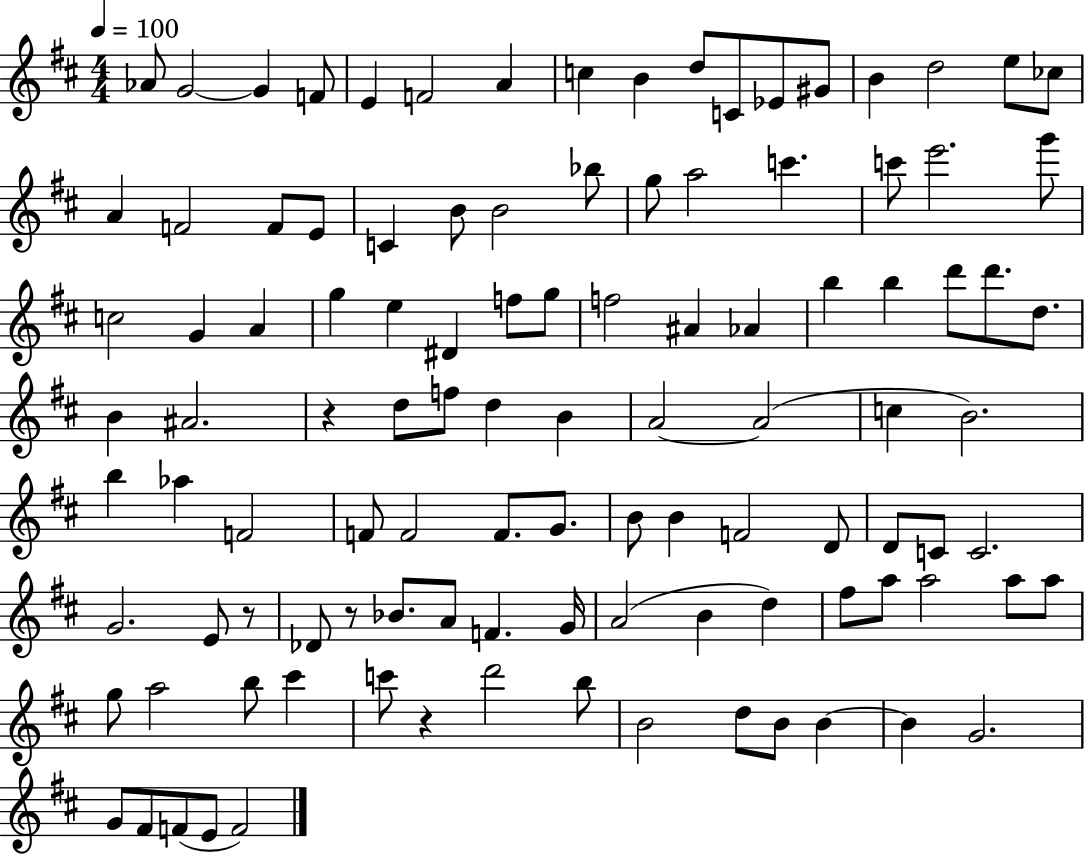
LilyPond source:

{
  \clef treble
  \numericTimeSignature
  \time 4/4
  \key d \major
  \tempo 4 = 100
  aes'8 g'2~ g'4 f'8 | e'4 f'2 a'4 | c''4 b'4 d''8 c'8 ees'8 gis'8 | b'4 d''2 e''8 ces''8 | \break a'4 f'2 f'8 e'8 | c'4 b'8 b'2 bes''8 | g''8 a''2 c'''4. | c'''8 e'''2. g'''8 | \break c''2 g'4 a'4 | g''4 e''4 dis'4 f''8 g''8 | f''2 ais'4 aes'4 | b''4 b''4 d'''8 d'''8. d''8. | \break b'4 ais'2. | r4 d''8 f''8 d''4 b'4 | a'2~ a'2( | c''4 b'2.) | \break b''4 aes''4 f'2 | f'8 f'2 f'8. g'8. | b'8 b'4 f'2 d'8 | d'8 c'8 c'2. | \break g'2. e'8 r8 | des'8 r8 bes'8. a'8 f'4. g'16 | a'2( b'4 d''4) | fis''8 a''8 a''2 a''8 a''8 | \break g''8 a''2 b''8 cis'''4 | c'''8 r4 d'''2 b''8 | b'2 d''8 b'8 b'4~ | b'4 g'2. | \break g'8 fis'8 f'8( e'8 f'2) | \bar "|."
}